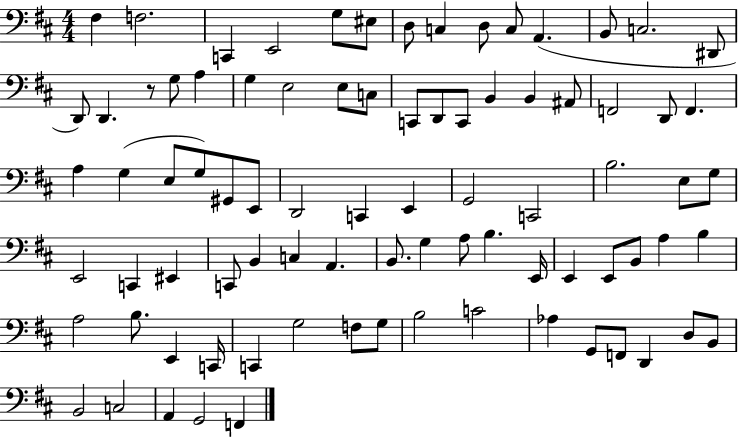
F#3/q F3/h. C2/q E2/h G3/e E#3/e D3/e C3/q D3/e C3/e A2/q. B2/e C3/h. D#2/e D2/e D2/q. R/e G3/e A3/q G3/q E3/h E3/e C3/e C2/e D2/e C2/e B2/q B2/q A#2/e F2/h D2/e F2/q. A3/q G3/q E3/e G3/e G#2/e E2/e D2/h C2/q E2/q G2/h C2/h B3/h. E3/e G3/e E2/h C2/q E#2/q C2/e B2/q C3/q A2/q. B2/e. G3/q A3/e B3/q. E2/s E2/q E2/e B2/e A3/q B3/q A3/h B3/e. E2/q C2/s C2/q G3/h F3/e G3/e B3/h C4/h Ab3/q G2/e F2/e D2/q D3/e B2/e B2/h C3/h A2/q G2/h F2/q